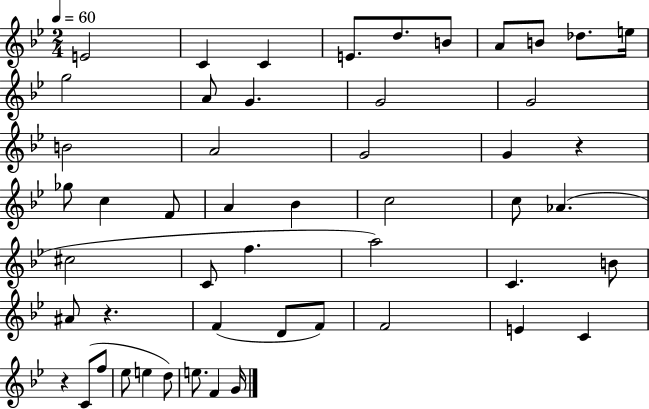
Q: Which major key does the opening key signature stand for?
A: Bb major